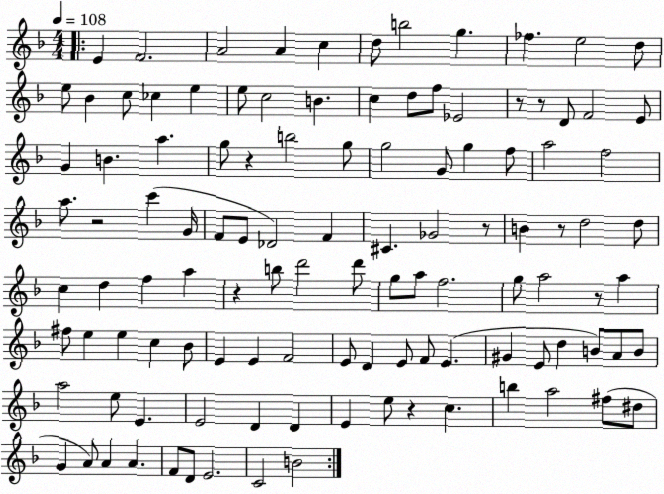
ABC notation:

X:1
T:
M:4/4
L:1/8
Q:1/4=108
K:F
|: E2 F6 | A4 A2 c2 | d =b4 g3 | _f3 e4 d |
e B2 c _c2 e2 | e c4 =B3 | c2 d f _E4 | z z D F4 E |
G2 =B3 a3 | g z2 =b4 g | g4 G g2 f | a4 f4 |
a3/2 z4 (c'2 G/2 | F E _D4) F2 | ^C3 _G4 z | =B2 z d4 d |
c2 d2 f2 a2 | z2 =b d'4 d' | g a f6 | g a4 z a2 |
^f e2 e2 c2 B | E2 E2 F4 | E D2 E F (E3 | ^G2 E d2 =B) A =B |
a4 e E3 | E4 D2 D2 | E2 e z2 c3 | =b2 a4 (^f ^d |
G2 A) A2 A3 | F D E6 | C4 =B4 :|